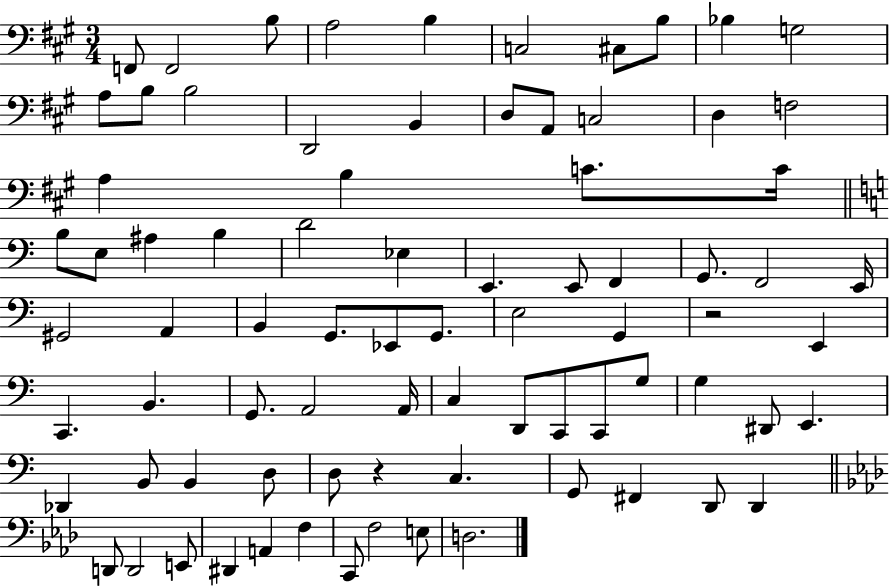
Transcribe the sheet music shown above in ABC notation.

X:1
T:
M:3/4
L:1/8
K:A clef=bass
=F,, =F,,4 B, | A,4 B,2 | =C,4 ^C, B, | _B,2 =G,4 |
A, B, B,4 | D,,4 B,,2 | D, A,, =C,4 | D,2 =F,4 |
A,2 B,2 =C3/2 =C/2 ||
K:Am clef=bass
B, E, ^A,2 B,2 | D4 _E,2 | E,,3 E,, F,,2 | G,,3/2 F,,4 E,,/2 |
^G,,4 A,,2 | B,,2 G,,3/2 _E,, G,,3/2 | E,4 G,,2 | z4 E,,2 |
C,,3 B,,3 | G,,3/2 A,,4 A,,/2 | C,2 D,, C,, C,, G, | G,2 ^D,, E,,3 |
_D,,2 B,, B,,2 =D, | D, z2 C,3 | G,, ^F,,2 D,, D,,2 ||
K:Ab clef=bass
=D,, =D,,4 =E,, | ^D,,2 =A,,2 F,2 | C,, F,4 =E, | =D,6 |]